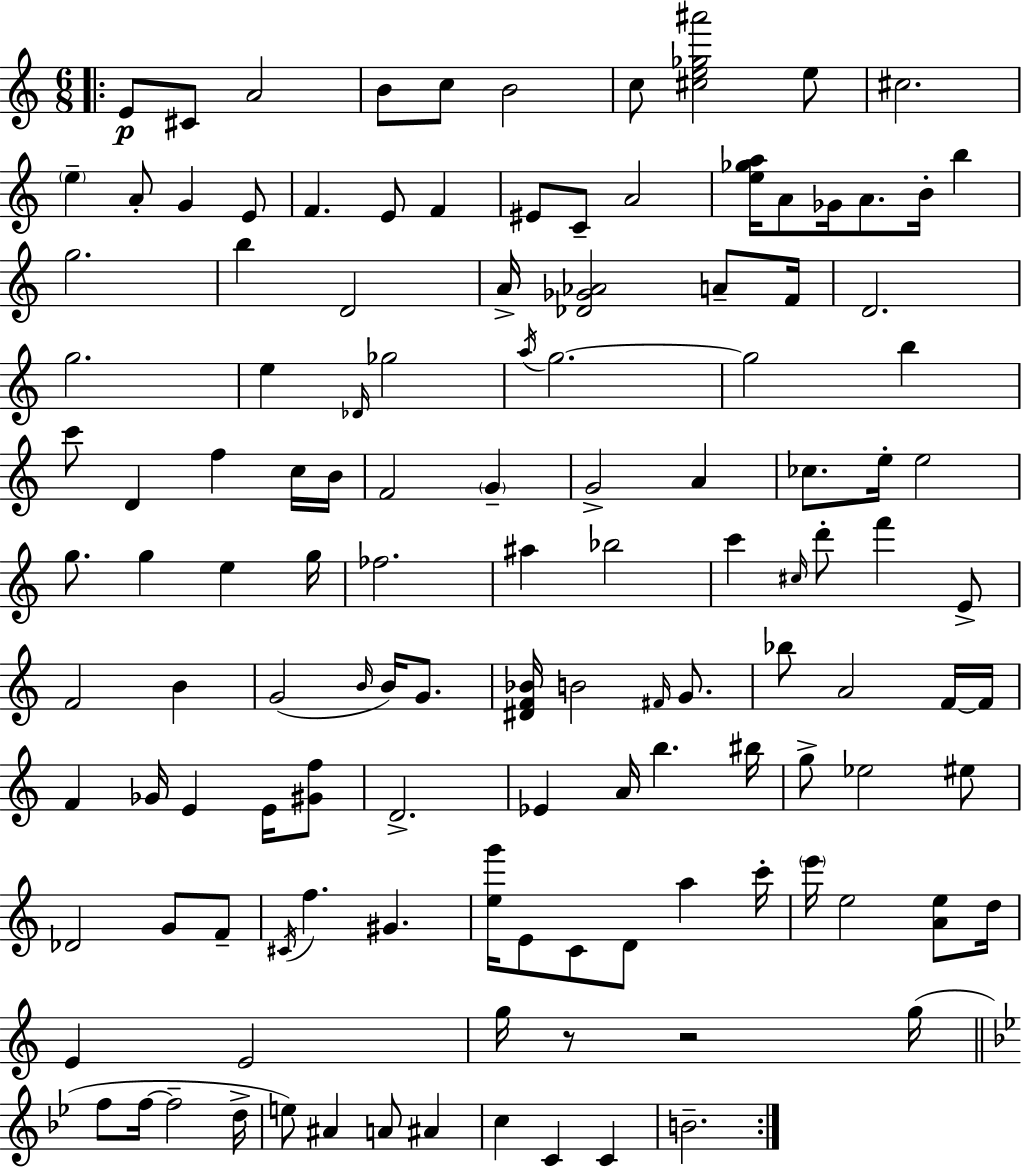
{
  \clef treble
  \numericTimeSignature
  \time 6/8
  \key c \major
  \repeat volta 2 { \bar ".|:" e'8\p cis'8 a'2 | b'8 c''8 b'2 | c''8 <cis'' e'' ges'' ais'''>2 e''8 | cis''2. | \break \parenthesize e''4-- a'8-. g'4 e'8 | f'4. e'8 f'4 | eis'8 c'8-- a'2 | <e'' ges'' a''>16 a'8 ges'16 a'8. b'16-. b''4 | \break g''2. | b''4 d'2 | a'16-> <des' ges' aes'>2 a'8-- f'16 | d'2. | \break g''2. | e''4 \grace { des'16 } ges''2 | \acciaccatura { a''16 } g''2.~ | g''2 b''4 | \break c'''8 d'4 f''4 c''16 b'16 | f'2 \parenthesize g'4-- | g'2-> a'4 | ces''8. e''16-. e''2 | \break g''8. g''4 e''4 g''16 | fes''2. | ais''4 bes''2 | c'''4 \grace { cis''16 } d'''8-. f'''4 e'8-> | \break f'2 b'4 | g'2( \grace { b'16 } b'16) g'8. | <dis' f' bes'>16 b'2 \grace { fis'16 } g'8. | bes''8 a'2 f'16~ f'16 | \break f'4 ges'16 e'4 e'16 <gis' f''>8 | d'2.-> | ees'4 a'16 b''4. bis''16 | g''8-> ees''2 eis''8 | \break des'2 g'8 f'8-- | \acciaccatura { cis'16 } f''4. gis'4. | <e'' g'''>16 e'8 c'8 d'8 a''4 c'''16-. | \parenthesize e'''16 e''2 <a' e''>8 d''16 | \break e'4 e'2 | g''16 r8 r2 g''16( | \bar "||" \break \key g \minor f''8 f''16~ f''2-- d''16-> | e''8) ais'4 a'8 ais'4 | c''4 c'4 c'4 | b'2.-- | \break }
}